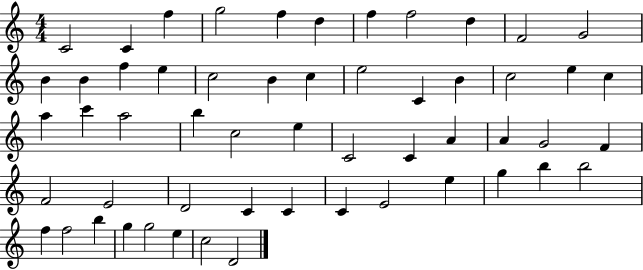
C4/h C4/q F5/q G5/h F5/q D5/q F5/q F5/h D5/q F4/h G4/h B4/q B4/q F5/q E5/q C5/h B4/q C5/q E5/h C4/q B4/q C5/h E5/q C5/q A5/q C6/q A5/h B5/q C5/h E5/q C4/h C4/q A4/q A4/q G4/h F4/q F4/h E4/h D4/h C4/q C4/q C4/q E4/h E5/q G5/q B5/q B5/h F5/q F5/h B5/q G5/q G5/h E5/q C5/h D4/h